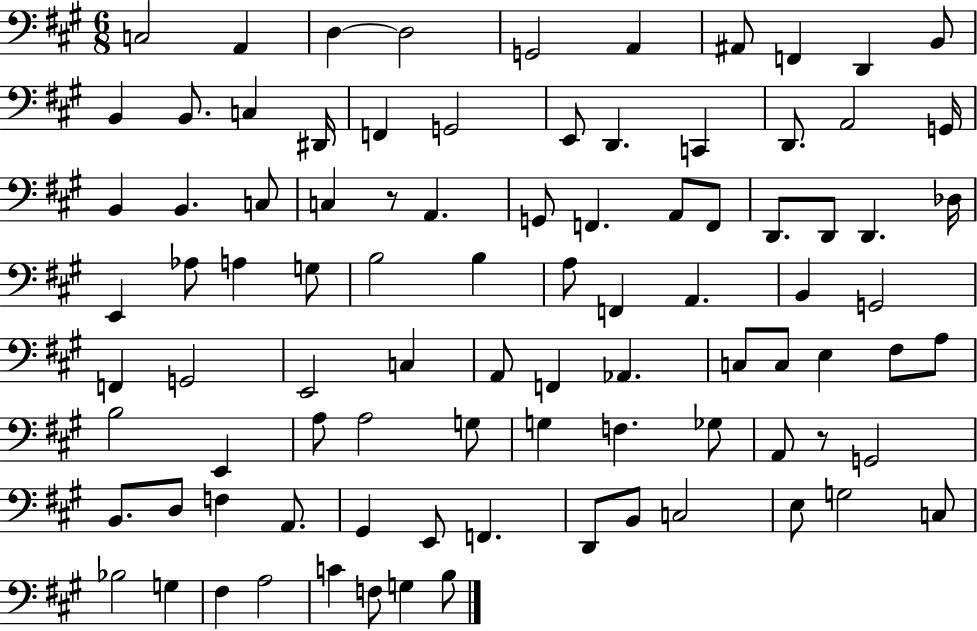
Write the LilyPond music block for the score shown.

{
  \clef bass
  \numericTimeSignature
  \time 6/8
  \key a \major
  c2 a,4 | d4~ d2 | g,2 a,4 | ais,8 f,4 d,4 b,8 | \break b,4 b,8. c4 dis,16 | f,4 g,2 | e,8 d,4. c,4 | d,8. a,2 g,16 | \break b,4 b,4. c8 | c4 r8 a,4. | g,8 f,4. a,8 f,8 | d,8. d,8 d,4. des16 | \break e,4 aes8 a4 g8 | b2 b4 | a8 f,4 a,4. | b,4 g,2 | \break f,4 g,2 | e,2 c4 | a,8 f,4 aes,4. | c8 c8 e4 fis8 a8 | \break b2 e,4 | a8 a2 g8 | g4 f4. ges8 | a,8 r8 g,2 | \break b,8. d8 f4 a,8. | gis,4 e,8 f,4. | d,8 b,8 c2 | e8 g2 c8 | \break bes2 g4 | fis4 a2 | c'4 f8 g4 b8 | \bar "|."
}